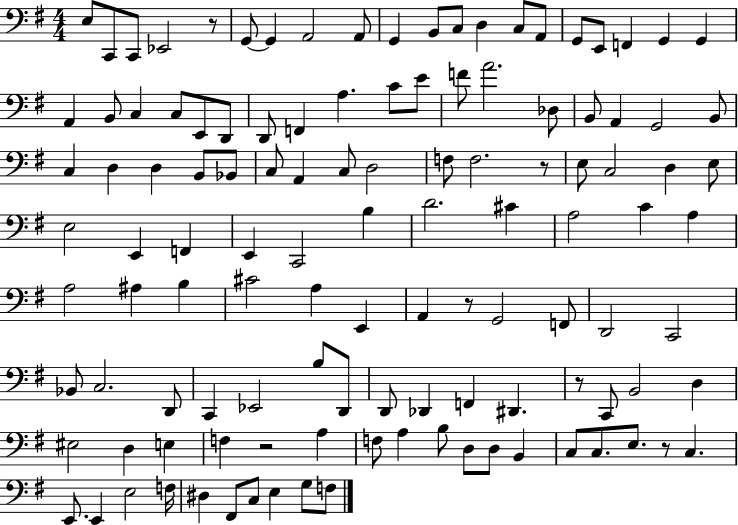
{
  \clef bass
  \numericTimeSignature
  \time 4/4
  \key g \major
  e8 c,8 c,8 ees,2 r8 | g,8~ g,4 a,2 a,8 | g,4 b,8 c8 d4 c8 a,8 | g,8 e,8 f,4 g,4 g,4 | \break a,4 b,8 c4 c8 e,8 d,8 | d,8 f,4 a4. c'8 e'8 | f'8 a'2. des8 | b,8 a,4 g,2 b,8 | \break c4 d4 d4 b,8 bes,8 | c8 a,4 c8 d2 | f8 f2. r8 | e8 c2 d4 e8 | \break e2 e,4 f,4 | e,4 c,2 b4 | d'2. cis'4 | a2 c'4 a4 | \break a2 ais4 b4 | cis'2 a4 e,4 | a,4 r8 g,2 f,8 | d,2 c,2 | \break bes,8 c2. d,8 | c,4 ees,2 b8 d,8 | d,8 des,4 f,4 dis,4. | r8 c,8 b,2 d4 | \break eis2 d4 e4 | f4 r2 a4 | f8 a4 b8 d8 d8 b,4 | c8 c8. e8. r8 c4. | \break e,8. e,4 e2 f16 | dis4 fis,8 c8 e4 g8 f8 | \bar "|."
}